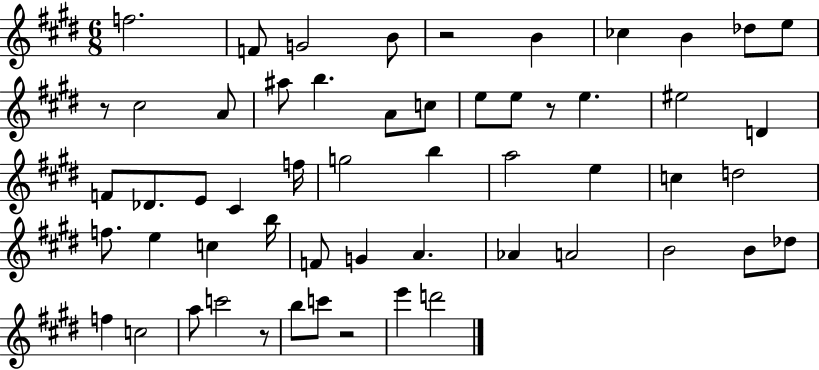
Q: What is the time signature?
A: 6/8